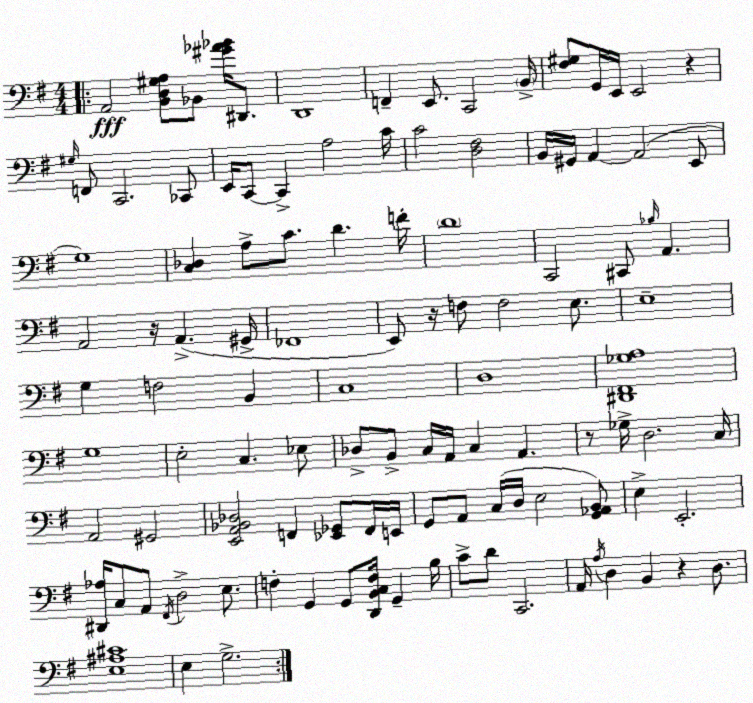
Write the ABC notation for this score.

X:1
T:
M:4/4
L:1/8
K:G clef=bass
|: !fff!A,,4 [B,,D,^G,A,] _B,, [^G_A_B]/2 ^D,,3/2 | D,,8 | !tenuto!=F,,2 E,,3/2 C,,4 !accent!B,,/2 | [F,^G,] =G,,/2 E,,/2 E,,4 z2 |
{^G,/2} =F,, C,,6 _C,, | E,,/2 C,,- !accent!C,,2 A,4 C/2 | C4 [D,F,]4 | B,,/2 ^G,,/2 A,,2- (A,,4 E,, |
G,8) | [C,_D,]2 !accent!A, C3/2 =D3 .=F/2 | D8 | C,,4 ^C,, {_B,/2} A,,3 |
A,,4 z/2 (!accent!A,,3 !accent!^G,,/2 | _F,,8 | E,,) z/2 =F, =F,4 E,3/2 | !tenuto!E,8 |
G,2 =F,4 B,,2 | C,8 | D,8 | [^D,,F,,_G,A,]8 |
G,8 | .E,4 C,3 _E, | !accent!_D, !accent!B,, C,/2 A,,/2 C,2 A,,3 | z !accent!_G,/2 D,6 C,/2 |
A,,4 ^G,,4 | [E,,A,,_B,,_D,]4 =F,,2 [_E,,_G,,] =F,,/2 =E,,/2 | G,, A,, (C,/2 D,/2 E,4 [G,,_A,,B,,]) | !accent!E,2 .E,,6 |
[^D,,_A,]/2 C, =A,, {/F,,/2} !accent!=D,4 E,3/2 | .=F,2 G,,2 G,, [D,,B,,C,=F,]/2 !tenuto!G,,2 B,/2 | !accent!C D C,,6 | A,,/2 {/A,/2} D,2 B,,2 z2 D,3/2 |
[E,^A,^C]8 | E,2 !accent!G,6 :|